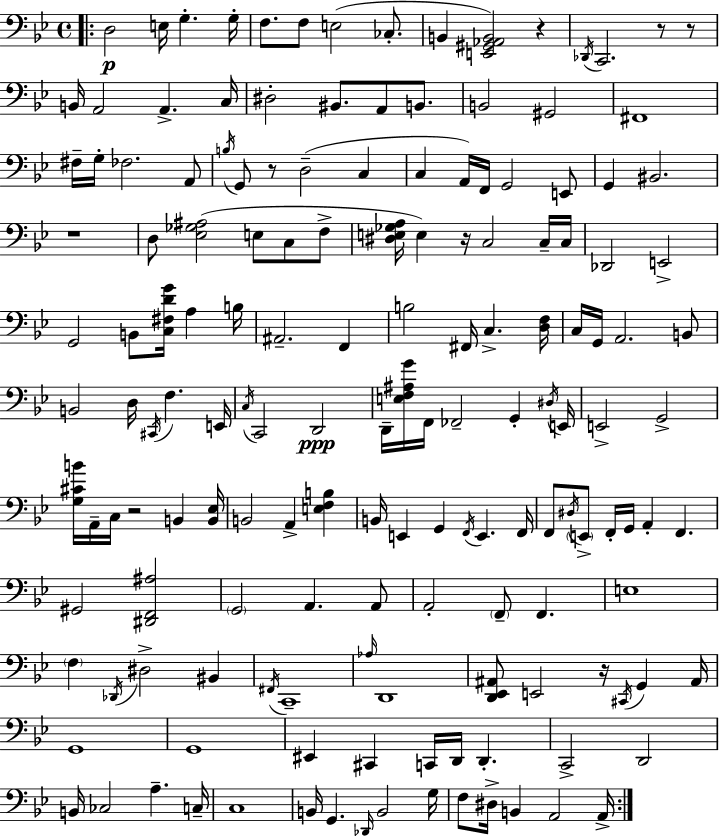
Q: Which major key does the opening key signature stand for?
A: Bb major